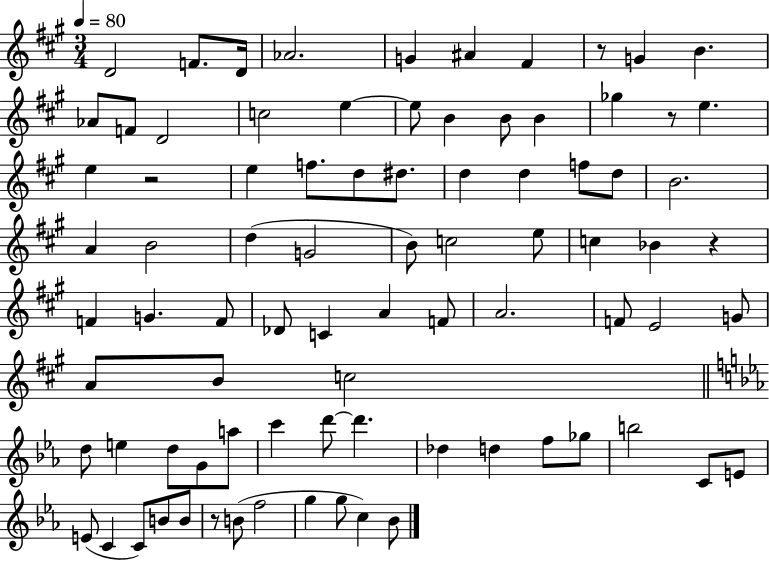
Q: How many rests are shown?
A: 5